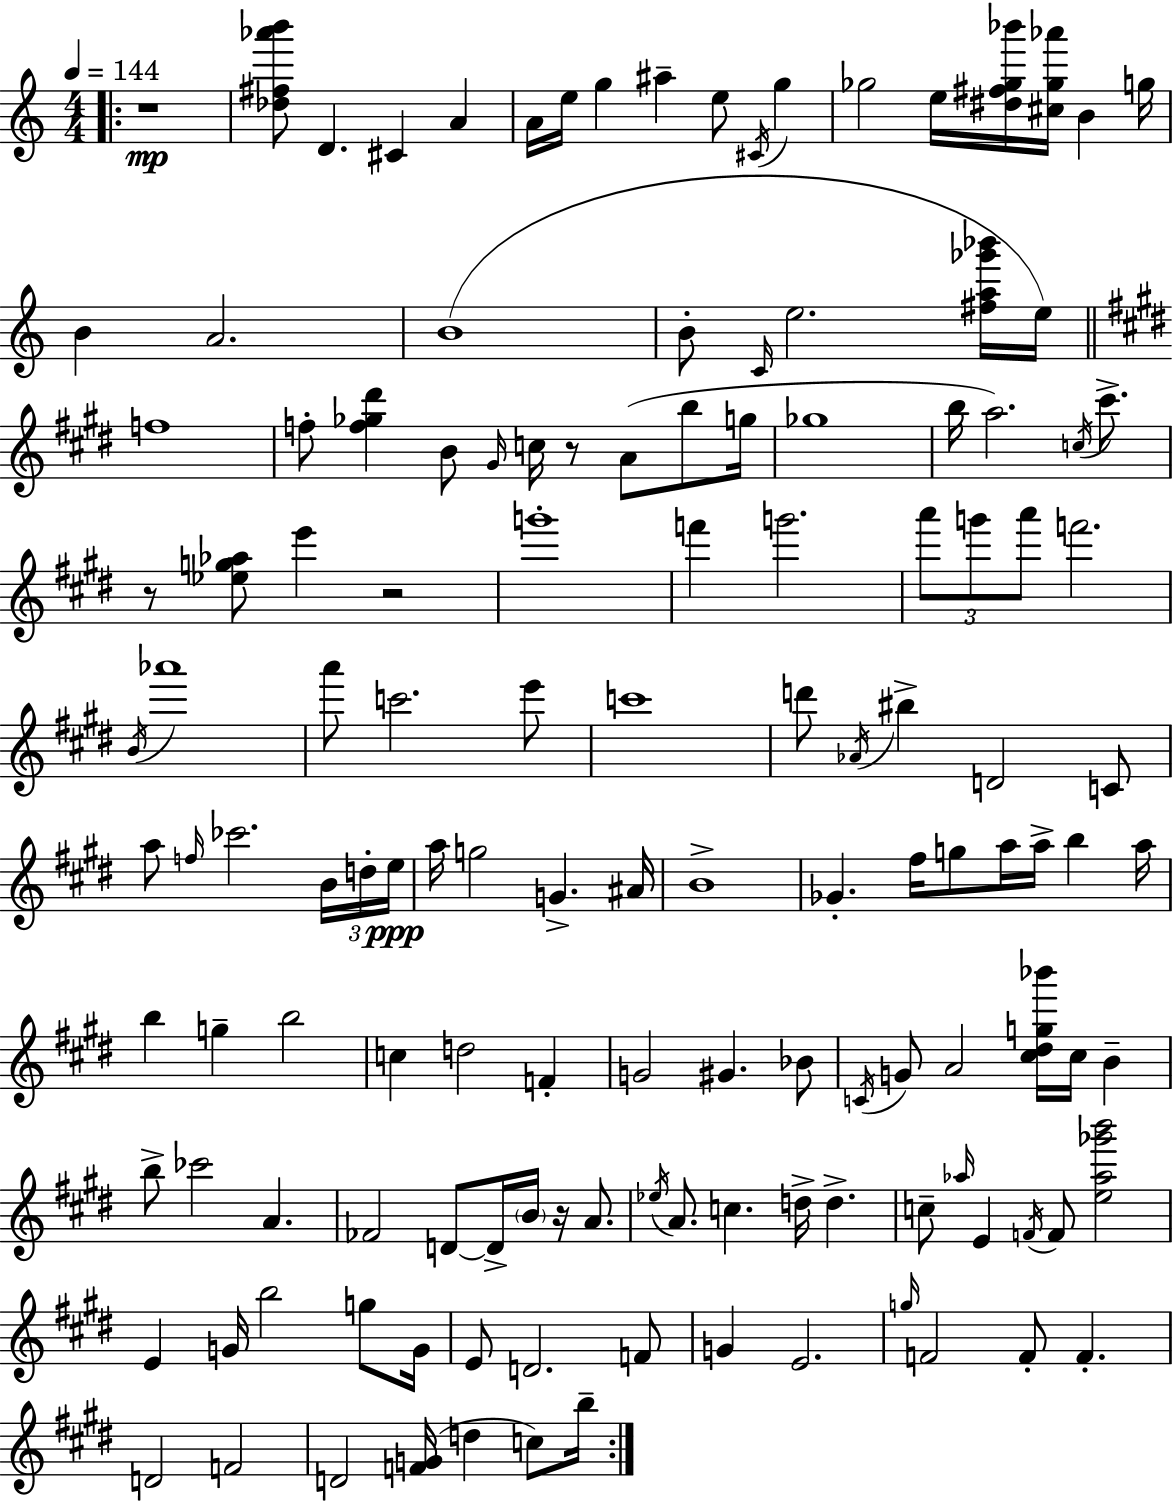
R/w [Db5,F#5,Ab6,B6]/e D4/q. C#4/q A4/q A4/s E5/s G5/q A#5/q E5/e {C#4/s} G5/q Gb5/h E5/s [D#5,F#5,Gb5,Bb6]/s [C#5,Gb5,Ab6]/s B4/q G5/s B4/q A4/h. B4/w B4/e {C4/s} E5/h. [F#5,A5,Gb6,Bb6]/s E5/s F5/w F5/e [F5,Gb5,D#6]/q B4/e {G#4/s} C5/s R/e A4/e B5/e G5/s Gb5/w B5/s A5/h. {C5/s} C#6/e. R/e [Eb5,G5,Ab5]/e E6/q R/h G6/w F6/q G6/h. 3(A6/e G6/e A6/e) F6/h. {B4/s} Ab6/w A6/e C6/h. E6/e C6/w D6/e {Ab4/s} B#5/q D4/h C4/e A5/e {F5/s} Cb6/h. 3(B4/s D5/s E5/s) A5/s G5/h G4/q. A#4/s B4/w Gb4/q. F#5/s G5/e A5/s A5/s B5/q A5/s B5/q G5/q B5/h C5/q D5/h F4/q G4/h G#4/q. Bb4/e {C4/s} G4/e A4/h [C#5,D#5,G5,Bb6]/s C#5/s B4/q B5/e Cb6/h A4/q. Fb4/h D4/e D4/s B4/s R/s A4/e. {Eb5/s} A4/e. C5/q. D5/s D5/q. C5/e {Ab5/s} E4/q {F4/s} F4/e [E5,Ab5,Gb6,B6]/h E4/q G4/s B5/h G5/e G4/s E4/e D4/h. F4/e G4/q E4/h. {G5/s} F4/h F4/e F4/q. D4/h F4/h D4/h [F4,G4]/s D5/q C5/e B5/s